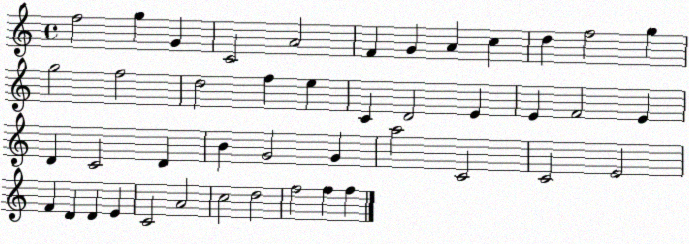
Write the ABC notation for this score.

X:1
T:
M:C
L:1/8
K:C
f4 g2 G2 | C4 A4 | F2 G2 A2 c2 | d2 f4 g2 |
g4 f4 | d4 f2 e2 | C2 D4 E2 | E2 F4 E2 |
D2 C4 D2 | B2 G4 G2 | a4 C4 | C4 E4 |
F2 D2 D2 E2 | C4 A4 | c4 d4 | f4 f2 f2 |]